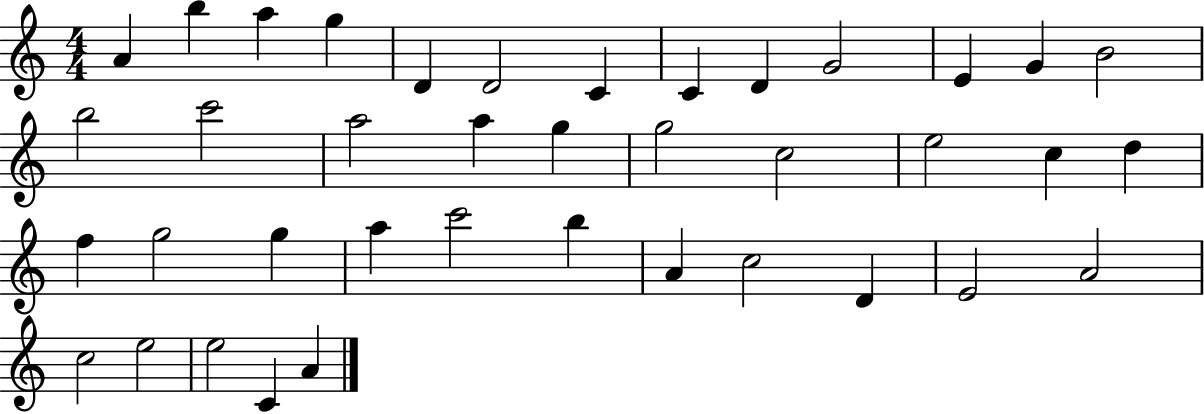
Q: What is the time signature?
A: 4/4